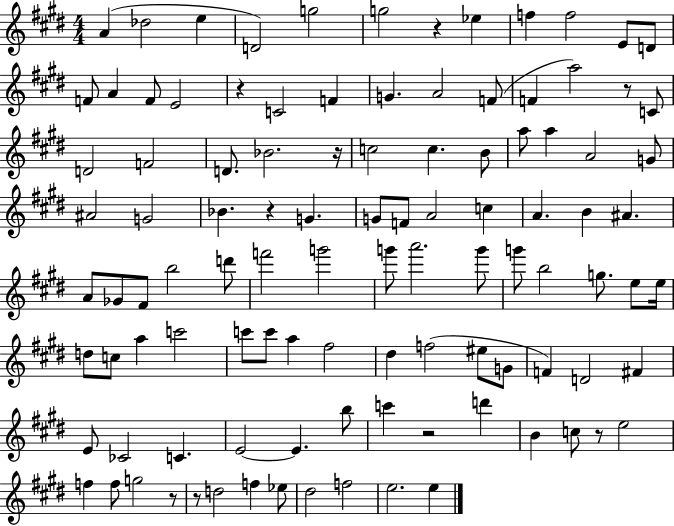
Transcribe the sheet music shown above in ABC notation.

X:1
T:
M:4/4
L:1/8
K:E
(A2 _d4 e2 | =D4) =g4 | =g4 z2 _e2 | =f2 =f4 E =D |
=F A2 =F E4 | z2 =C4 =F2 | =G3 A4 (=F | =F2 a4) z =C |
=D4 =F4 | =D3/2 _B6 z/2 | =c4 =c3 B | a a2 A4 =G |
^A4 =G4 | _B3 z2 =G3 | =G =F A4 =c2 | A3 B2 ^A3 |
A _G F b4 =d' | =f'4 =g'4 | =g' a'6 =g' | =g' b4 =g3/2 e e/2 |
=d =c a2 =c'4 | =c' =c' a2 f4 | d2 (=f4 ^e =G | =F2) =D4 ^F2 |
E _C4 =C3 | E4- E3 b | =c'2 z4 =d'2 | B2 =c z e4 |
=f2 =f =g4 z | z =d4 =f2 _e | d4 =f4 | e6 e2 |]